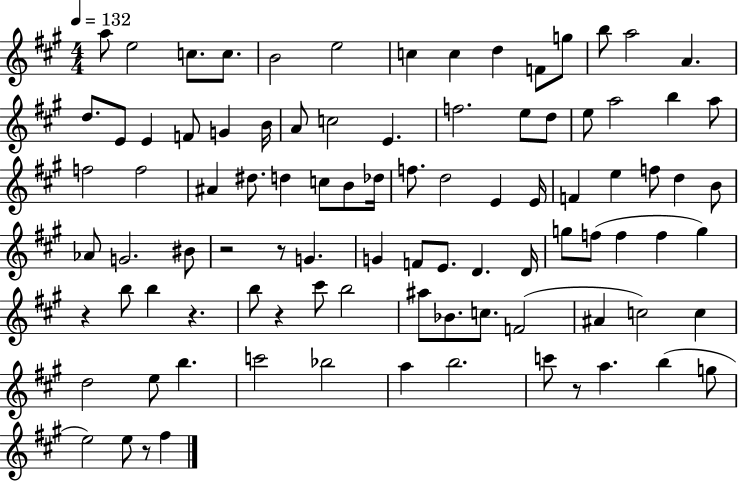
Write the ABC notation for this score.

X:1
T:
M:4/4
L:1/8
Q:1/4=132
K:A
a e4 =c3/2 =c3/2 | B4 e4 | =c2 =c2 d2 =F =g | b a4 A3 |
d3/2 E E2 =F =G2 B/2 | A =c4 E3 | =f6 e d | e a4 b2 a |
=f4 =f4 | ^A2 ^d3/2 =d2 =c B _d/2 | =f3/2 d4 E2 E/2 | =F2 e2 =f d2 B |
_A =G6 ^B | z4 z =G3 | =G2 =F E3/2 D3 D/2 | =g (=f =f2 =f2 =g2) |
z2 b b2 z3 | b z2 c' b4 | ^a _B3/2 =c3/2 (=F4 | ^A2 =c4) =c2 |
d4 e b3 | =c'4 _b4 | a2 b6 | =c' z a3 (b2 =g |
e4) e z f2 |]